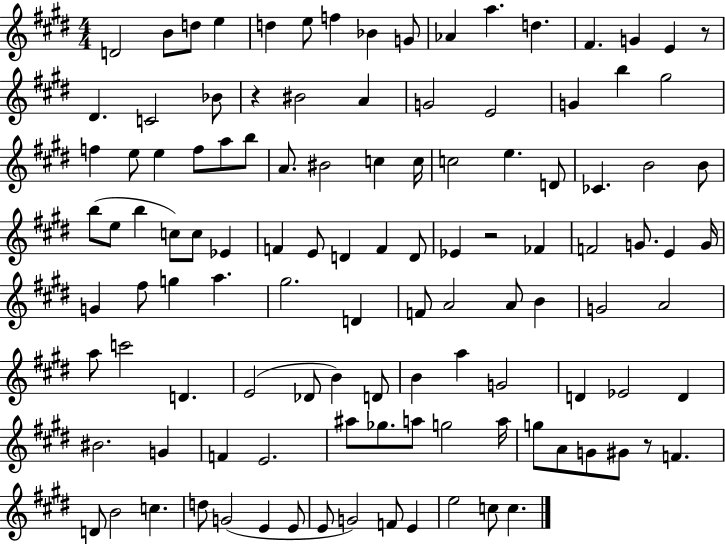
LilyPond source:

{
  \clef treble
  \numericTimeSignature
  \time 4/4
  \key e \major
  d'2 b'8 d''8 e''4 | d''4 e''8 f''4 bes'4 g'8 | aes'4 a''4. d''4. | fis'4. g'4 e'4 r8 | \break dis'4. c'2 bes'8 | r4 bis'2 a'4 | g'2 e'2 | g'4 b''4 gis''2 | \break f''4 e''8 e''4 f''8 a''8 b''8 | a'8. bis'2 c''4 c''16 | c''2 e''4. d'8 | ces'4. b'2 b'8 | \break b''8( e''8 b''4 c''8) c''8 ees'4 | f'4 e'8 d'4 f'4 d'8 | ees'4 r2 fes'4 | f'2 g'8. e'4 g'16 | \break g'4 fis''8 g''4 a''4. | gis''2. d'4 | f'8 a'2 a'8 b'4 | g'2 a'2 | \break a''8 c'''2 d'4. | e'2( des'8 b'4) d'8 | b'4 a''4 g'2 | d'4 ees'2 d'4 | \break bis'2. g'4 | f'4 e'2. | ais''8 ges''8. a''8 g''2 a''16 | g''8 a'8 g'8 gis'8 r8 f'4. | \break d'8 b'2 c''4. | d''8 g'2( e'4 e'8 | e'8 g'2) f'8 e'4 | e''2 c''8 c''4. | \break \bar "|."
}